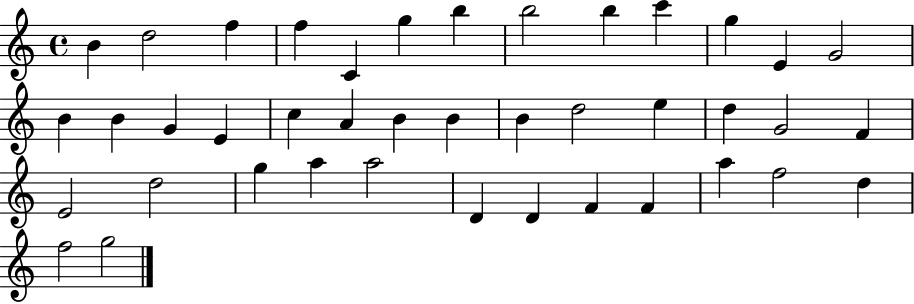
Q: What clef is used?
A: treble